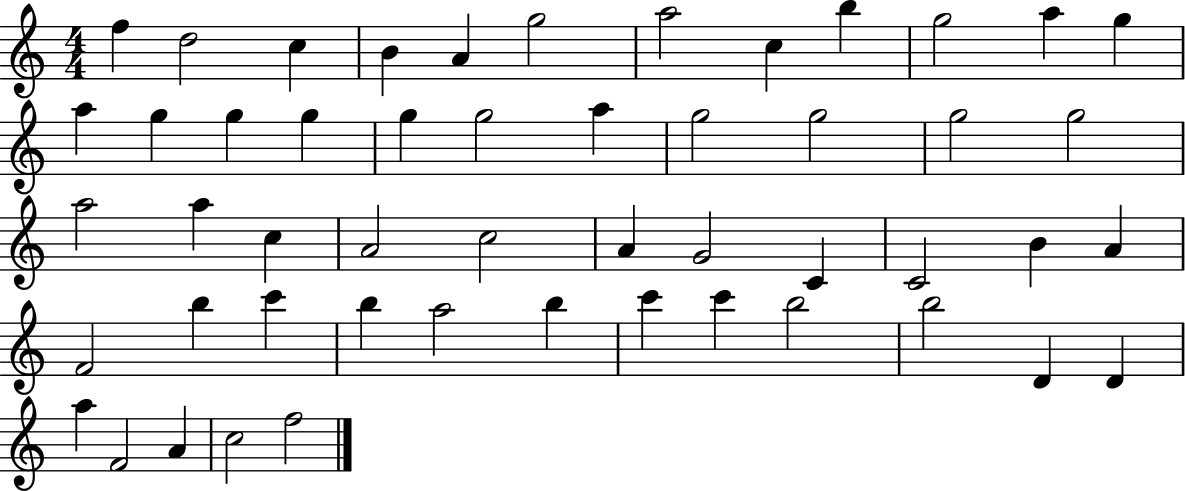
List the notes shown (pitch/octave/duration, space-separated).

F5/q D5/h C5/q B4/q A4/q G5/h A5/h C5/q B5/q G5/h A5/q G5/q A5/q G5/q G5/q G5/q G5/q G5/h A5/q G5/h G5/h G5/h G5/h A5/h A5/q C5/q A4/h C5/h A4/q G4/h C4/q C4/h B4/q A4/q F4/h B5/q C6/q B5/q A5/h B5/q C6/q C6/q B5/h B5/h D4/q D4/q A5/q F4/h A4/q C5/h F5/h